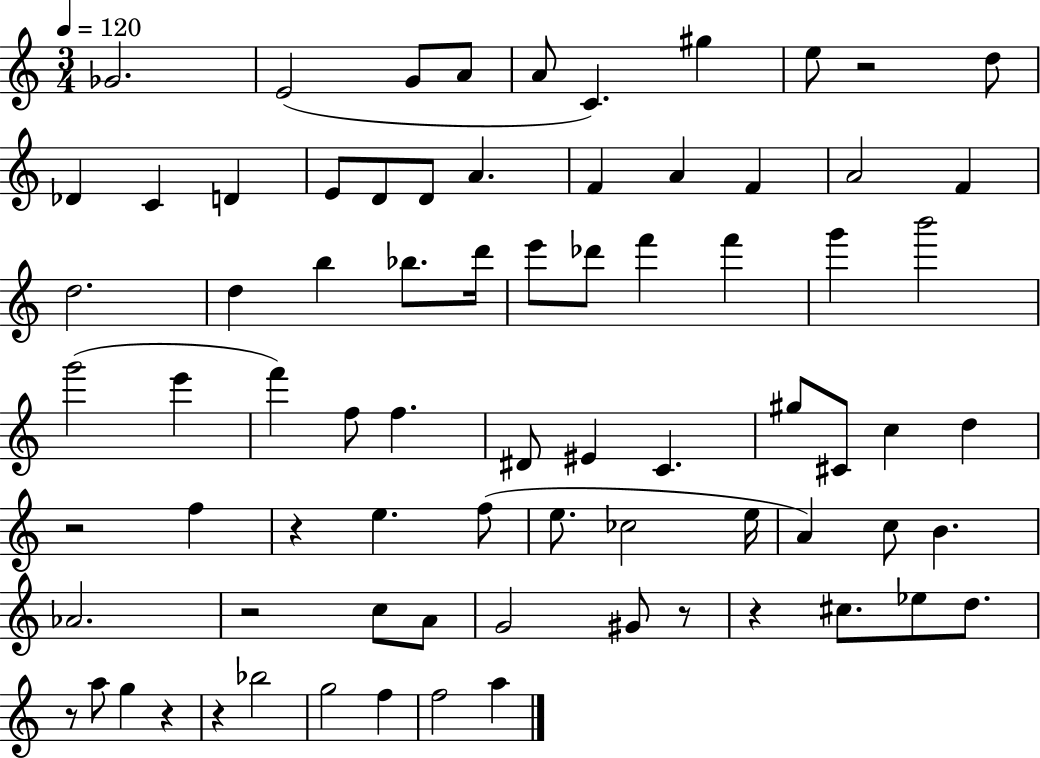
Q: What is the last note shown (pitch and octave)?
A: A5